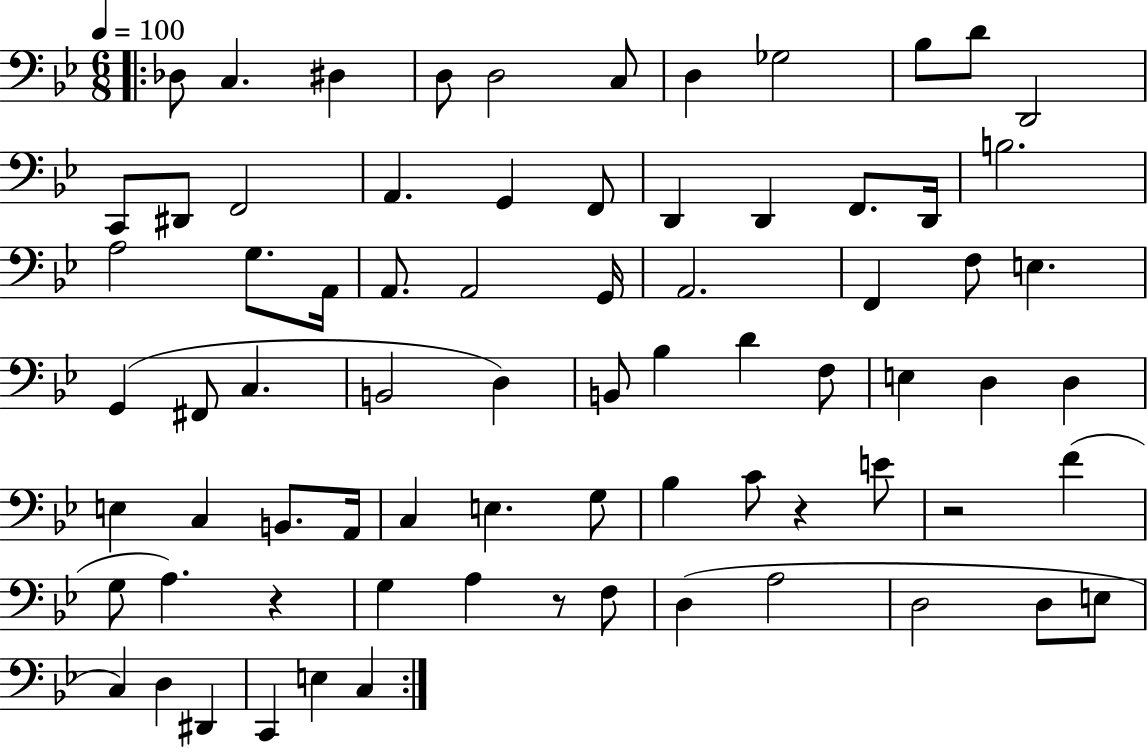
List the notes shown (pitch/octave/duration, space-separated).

Db3/e C3/q. D#3/q D3/e D3/h C3/e D3/q Gb3/h Bb3/e D4/e D2/h C2/e D#2/e F2/h A2/q. G2/q F2/e D2/q D2/q F2/e. D2/s B3/h. A3/h G3/e. A2/s A2/e. A2/h G2/s A2/h. F2/q F3/e E3/q. G2/q F#2/e C3/q. B2/h D3/q B2/e Bb3/q D4/q F3/e E3/q D3/q D3/q E3/q C3/q B2/e. A2/s C3/q E3/q. G3/e Bb3/q C4/e R/q E4/e R/h F4/q G3/e A3/q. R/q G3/q A3/q R/e F3/e D3/q A3/h D3/h D3/e E3/e C3/q D3/q D#2/q C2/q E3/q C3/q